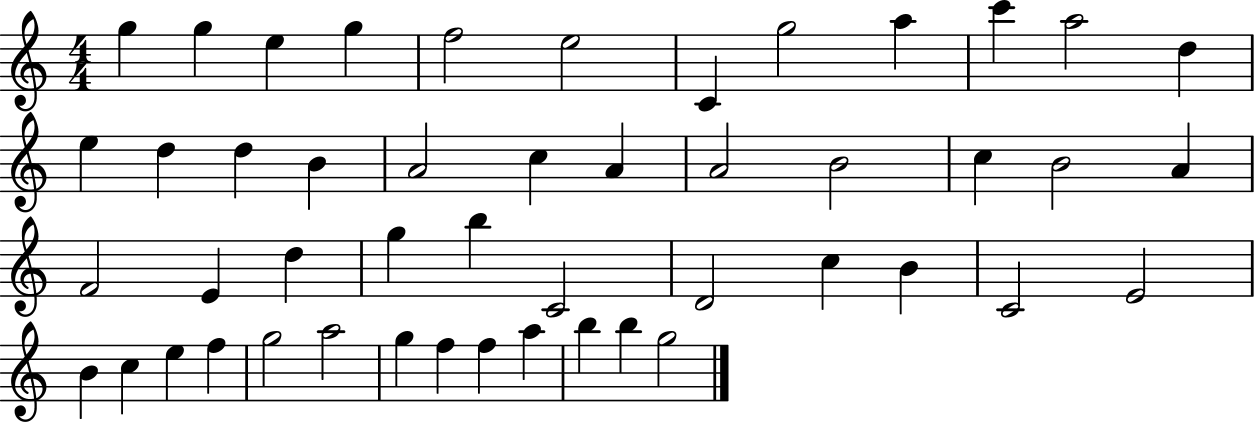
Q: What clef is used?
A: treble